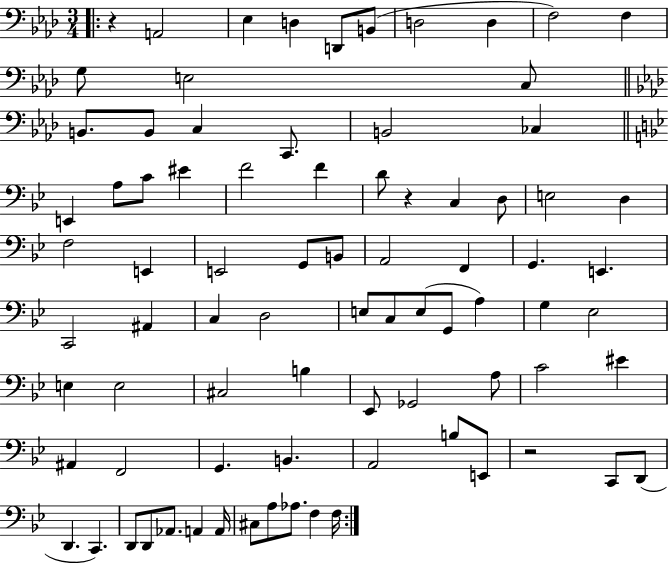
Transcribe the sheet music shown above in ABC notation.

X:1
T:
M:3/4
L:1/8
K:Ab clef=bass
|: z2 =A,,4 | E,2 =D,2 =D,, (=B,, | =D,4 =D,2 | F,4) F,2 |
G, =E,4 C, ||
K:Fm clef=bass
=B,,3/2 =B,, C,2 C,,3/2 | =B,,4 _C,2 ||
K:Bb clef=bass
=E,,2 A, C ^E2 | F4 F2 | D z2 C,2 D, | =E,4 D,2 |
F,4 =E,,2 | =E,,4 G,, =B,, | A,,4 F,,2 | G,,3 =E,,3 |
C,,4 ^A,,2 | C,2 D,4 | =E, C, (=E, G,, A,2) | G,2 E,4 |
=E,2 =E,4 | ^C,4 =B,2 | E,, _G,,4 A, | C4 ^E2 |
^A,,2 F,,4 | G,,3 =B,,3 | A,,4 =B, =E,, | z4 C,, (D,, |
D,,3 C,,3) | D,, D,, _A,,3/2 =A,,2 =A,,/2 | ^C, A, _A,3/2 F,2 F,/2 :|